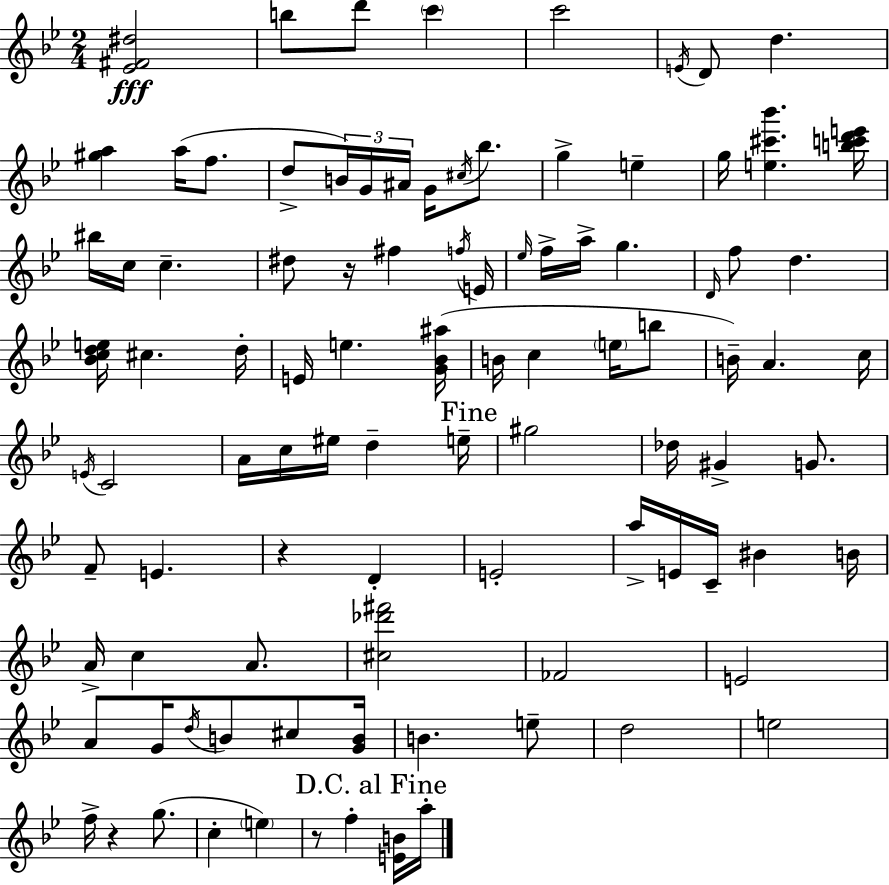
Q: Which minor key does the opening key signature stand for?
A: G minor